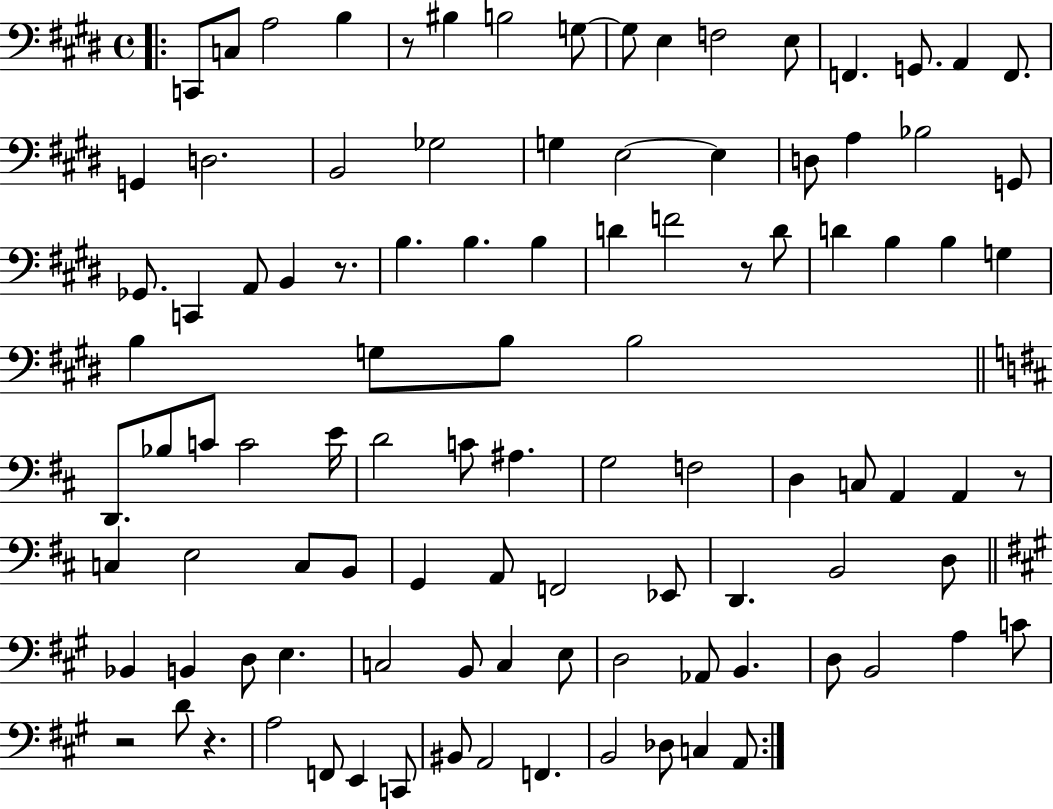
C2/e C3/e A3/h B3/q R/e B#3/q B3/h G3/e G3/e E3/q F3/h E3/e F2/q. G2/e. A2/q F2/e. G2/q D3/h. B2/h Gb3/h G3/q E3/h E3/q D3/e A3/q Bb3/h G2/e Gb2/e. C2/q A2/e B2/q R/e. B3/q. B3/q. B3/q D4/q F4/h R/e D4/e D4/q B3/q B3/q G3/q B3/q G3/e B3/e B3/h D2/e. Bb3/e C4/e C4/h E4/s D4/h C4/e A#3/q. G3/h F3/h D3/q C3/e A2/q A2/q R/e C3/q E3/h C3/e B2/e G2/q A2/e F2/h Eb2/e D2/q. B2/h D3/e Bb2/q B2/q D3/e E3/q. C3/h B2/e C3/q E3/e D3/h Ab2/e B2/q. D3/e B2/h A3/q C4/e R/h D4/e R/q. A3/h F2/e E2/q C2/e B#2/e A2/h F2/q. B2/h Db3/e C3/q A2/e